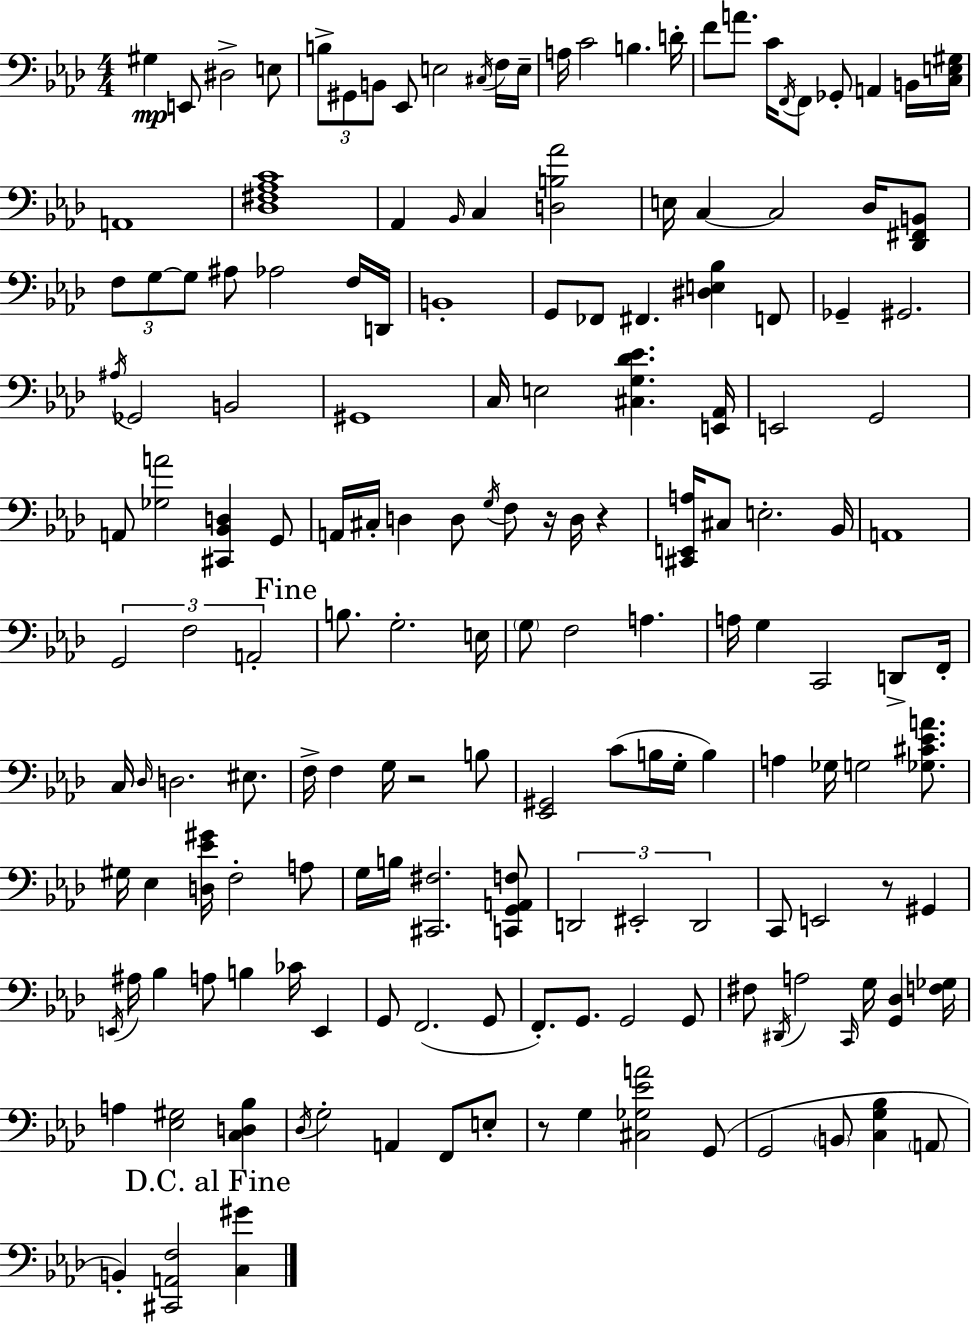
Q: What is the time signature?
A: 4/4